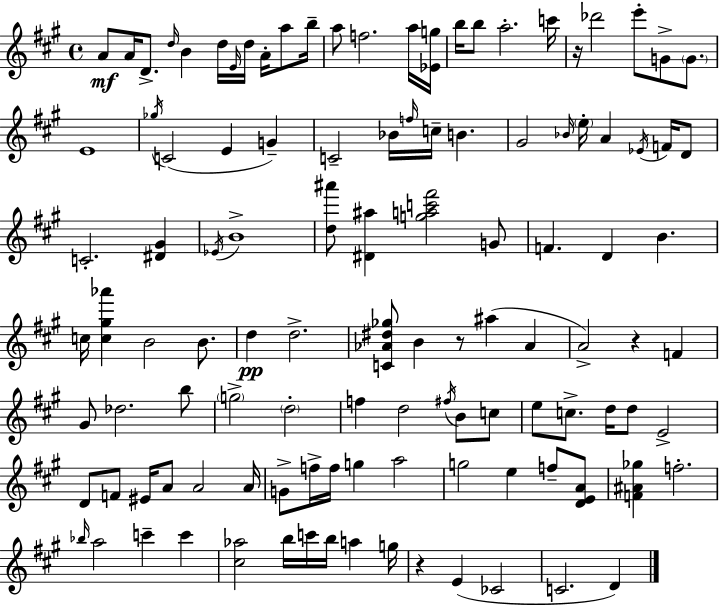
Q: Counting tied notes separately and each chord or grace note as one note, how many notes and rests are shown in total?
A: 113